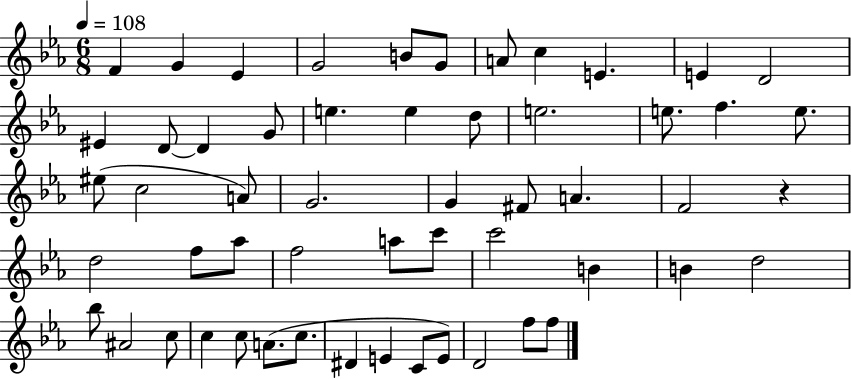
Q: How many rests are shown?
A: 1